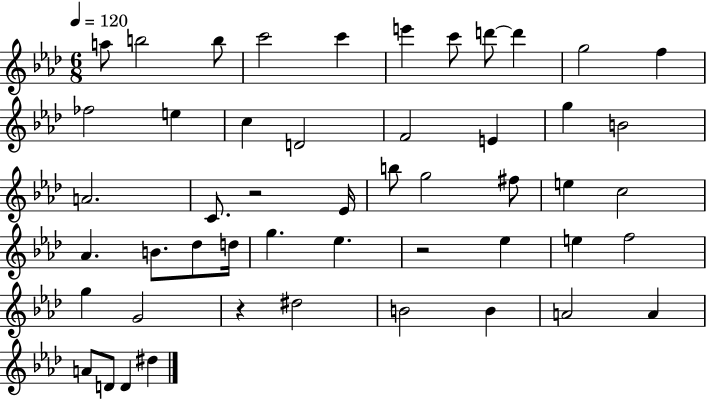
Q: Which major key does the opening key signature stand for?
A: Ab major